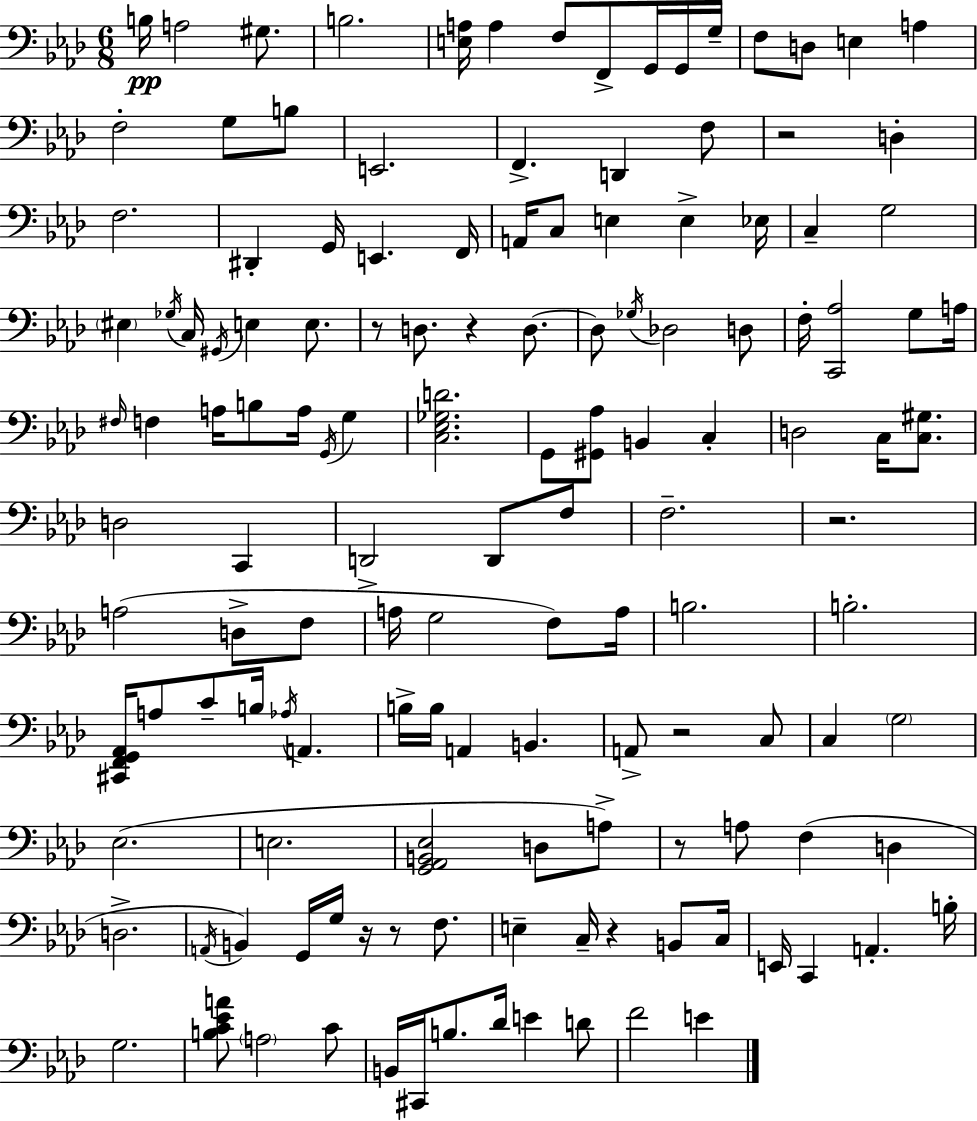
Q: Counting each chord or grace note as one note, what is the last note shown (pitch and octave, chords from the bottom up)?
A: E4